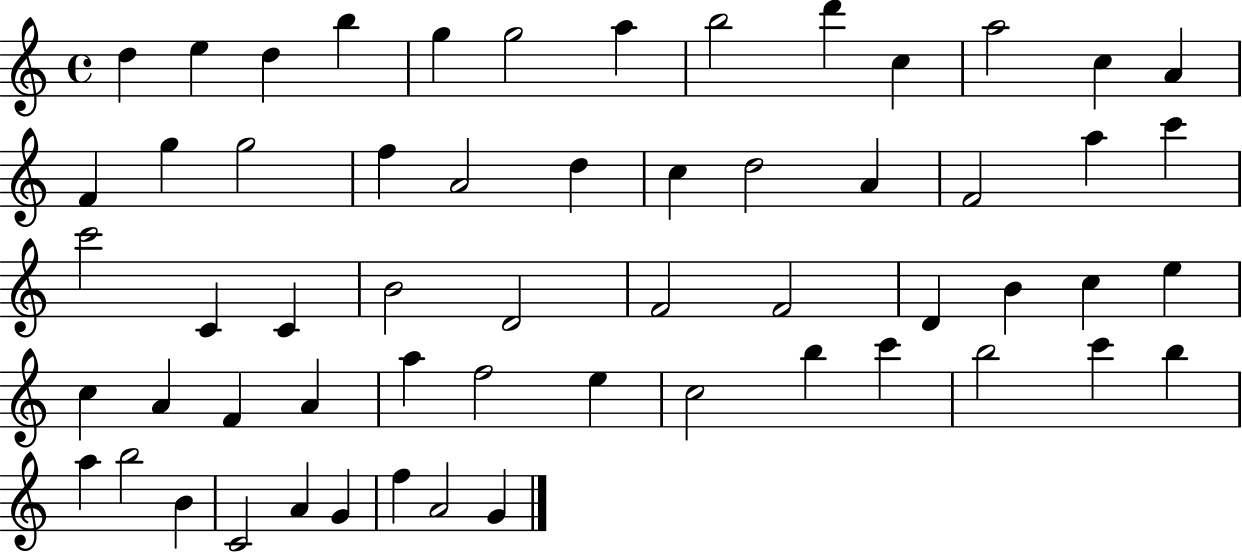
{
  \clef treble
  \time 4/4
  \defaultTimeSignature
  \key c \major
  d''4 e''4 d''4 b''4 | g''4 g''2 a''4 | b''2 d'''4 c''4 | a''2 c''4 a'4 | \break f'4 g''4 g''2 | f''4 a'2 d''4 | c''4 d''2 a'4 | f'2 a''4 c'''4 | \break c'''2 c'4 c'4 | b'2 d'2 | f'2 f'2 | d'4 b'4 c''4 e''4 | \break c''4 a'4 f'4 a'4 | a''4 f''2 e''4 | c''2 b''4 c'''4 | b''2 c'''4 b''4 | \break a''4 b''2 b'4 | c'2 a'4 g'4 | f''4 a'2 g'4 | \bar "|."
}